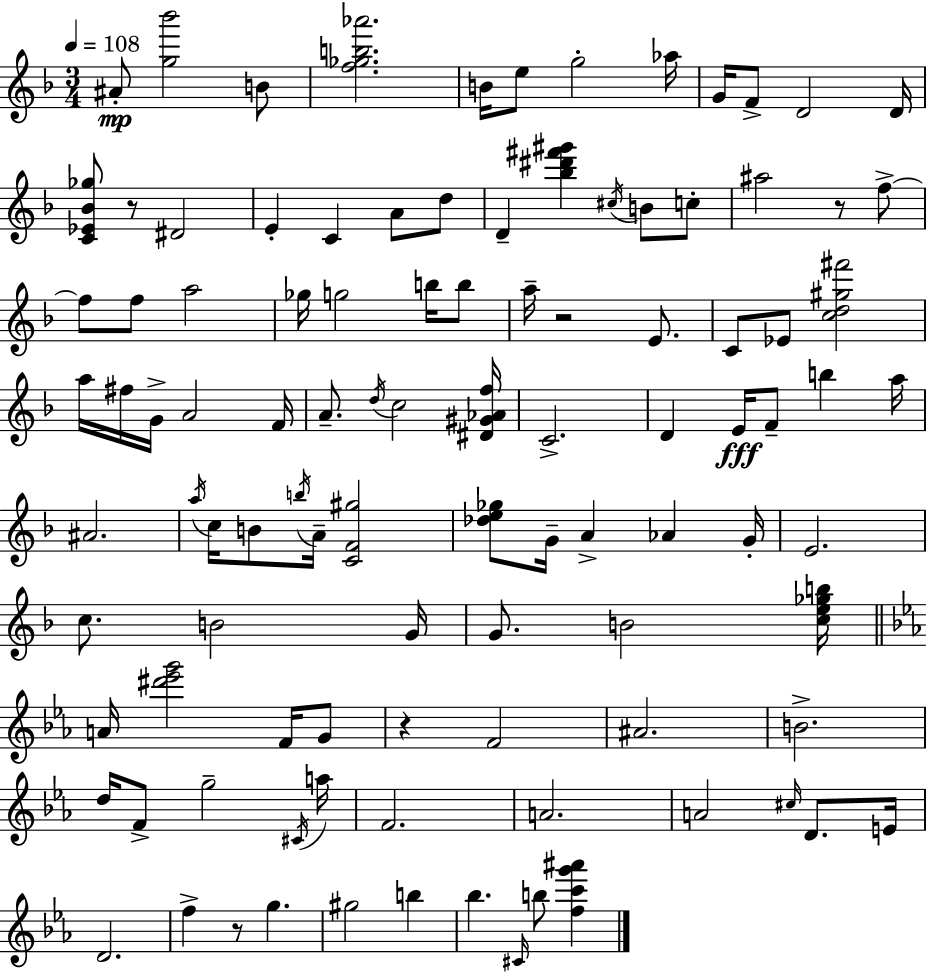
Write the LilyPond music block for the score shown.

{
  \clef treble
  \numericTimeSignature
  \time 3/4
  \key f \major
  \tempo 4 = 108
  ais'8-.\mp <g'' bes'''>2 b'8 | <f'' ges'' b'' aes'''>2. | b'16 e''8 g''2-. aes''16 | g'16 f'8-> d'2 d'16 | \break <c' ees' bes' ges''>8 r8 dis'2 | e'4-. c'4 a'8 d''8 | d'4-- <bes'' dis''' fis''' gis'''>4 \acciaccatura { cis''16 } b'8 c''8-. | ais''2 r8 f''8->~ | \break f''8 f''8 a''2 | ges''16 g''2 b''16 b''8 | a''16-- r2 e'8. | c'8 ees'8 <c'' d'' gis'' fis'''>2 | \break a''16 fis''16 g'16-> a'2 f'16 | a'8.-- \acciaccatura { d''16 } c''2 <dis' gis' aes' f''>16 | c'2.-> | d'4 e'16\fff f'8-- b''4 a''16 | \break ais'2. | \acciaccatura { a''16 } c''16 b'8 \acciaccatura { b''16 } a'16-- <c' f' gis''>2 | <des'' e'' ges''>8 g'16-- a'4-> aes'4 g'16-. | e'2. | \break c''8. b'2 g'16 | g'8. b'2 <c'' e'' ges'' b''>16 | \bar "||" \break \key ees \major a'16 <dis''' ees''' g'''>2 f'16 g'8 | r4 f'2 | ais'2. | b'2.-> | \break d''16 f'8-> g''2-- \acciaccatura { cis'16 } a''16 | f'2. | a'2. | a'2 \grace { cis''16 } d'8. e'16 | \break d'2. | f''4-> r8 g''4. | gis''2 b''4 | bes''4. \grace { cis'16 } b''8 <f'' c''' g''' ais'''>4 | \break \bar "|."
}